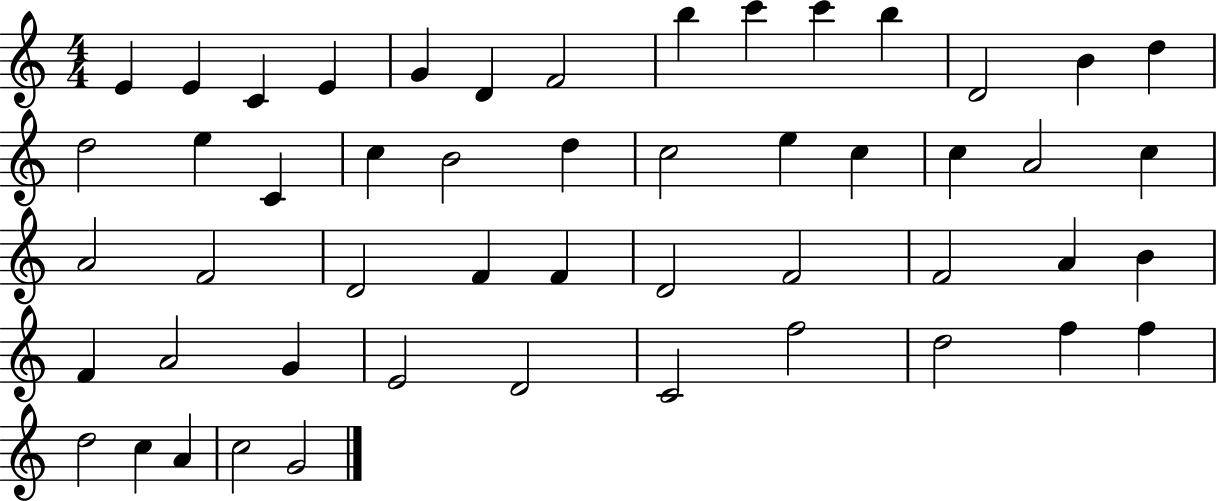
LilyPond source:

{
  \clef treble
  \numericTimeSignature
  \time 4/4
  \key c \major
  e'4 e'4 c'4 e'4 | g'4 d'4 f'2 | b''4 c'''4 c'''4 b''4 | d'2 b'4 d''4 | \break d''2 e''4 c'4 | c''4 b'2 d''4 | c''2 e''4 c''4 | c''4 a'2 c''4 | \break a'2 f'2 | d'2 f'4 f'4 | d'2 f'2 | f'2 a'4 b'4 | \break f'4 a'2 g'4 | e'2 d'2 | c'2 f''2 | d''2 f''4 f''4 | \break d''2 c''4 a'4 | c''2 g'2 | \bar "|."
}